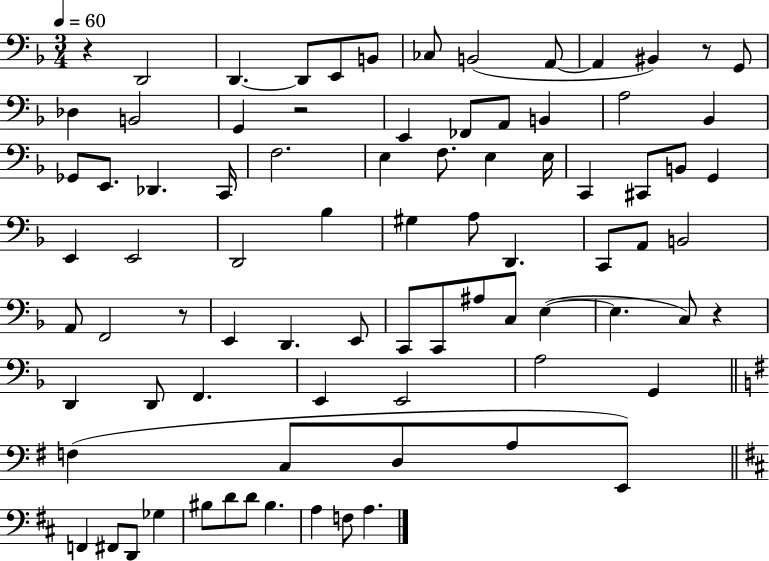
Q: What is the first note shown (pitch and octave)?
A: D2